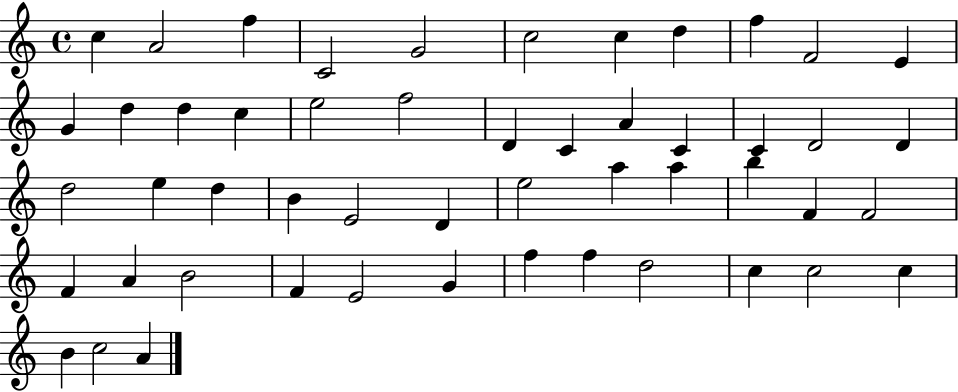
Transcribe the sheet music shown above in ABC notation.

X:1
T:
M:C
L:1/8
K:C
c2 A4 f2 | C4 G4 | c4 c2 d2 | f2 F4 E2 |
G2 d2 d2 c2 | e4 f4 | D2 C2 A2 C2 | C2 D4 D2 |
d4 e2 d2 | B2 E4 D2 | e4 a2 a2 | b2 F2 F4 |
F2 A2 B4 | F2 E4 G2 | f2 f2 d4 | c2 c4 c2 |
B2 c4 A2 |]